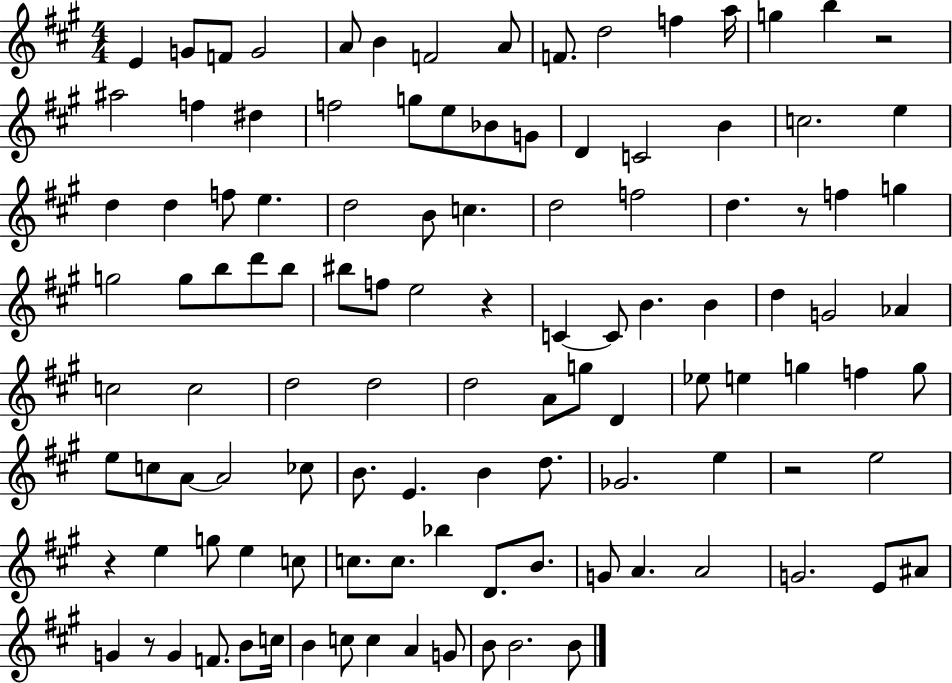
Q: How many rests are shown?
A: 6